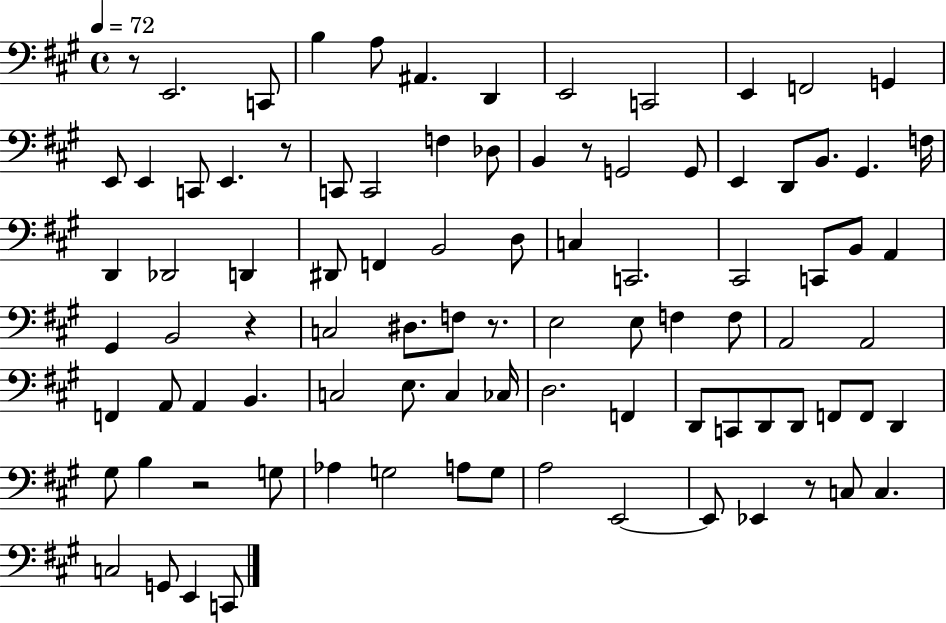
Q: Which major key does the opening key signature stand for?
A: A major